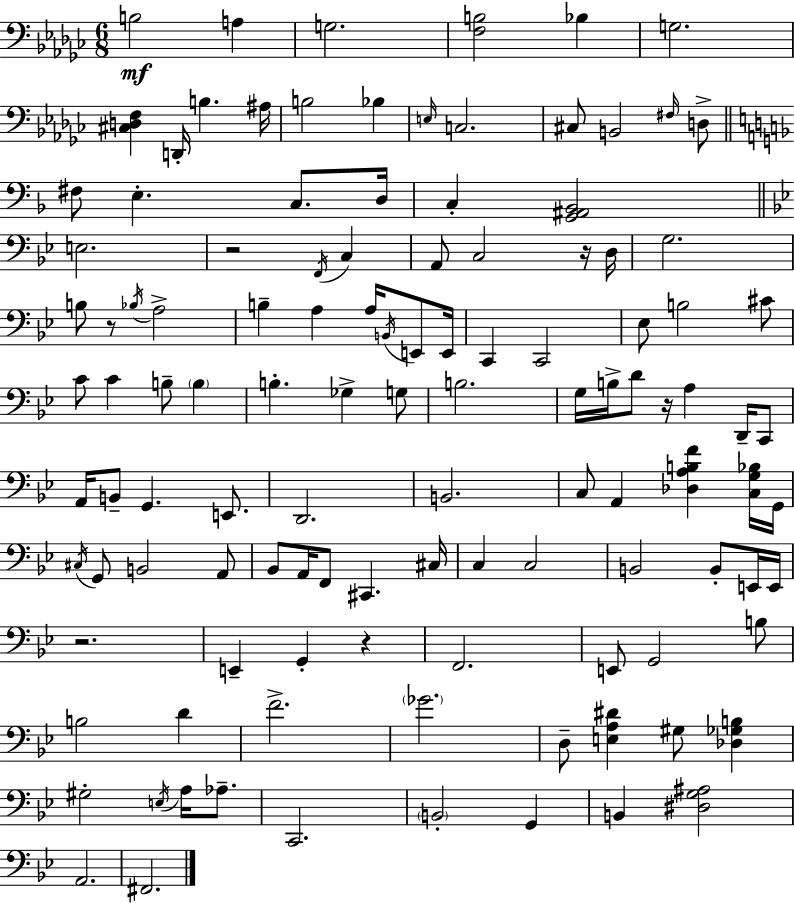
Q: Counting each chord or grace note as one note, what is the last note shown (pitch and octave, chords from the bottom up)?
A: F#2